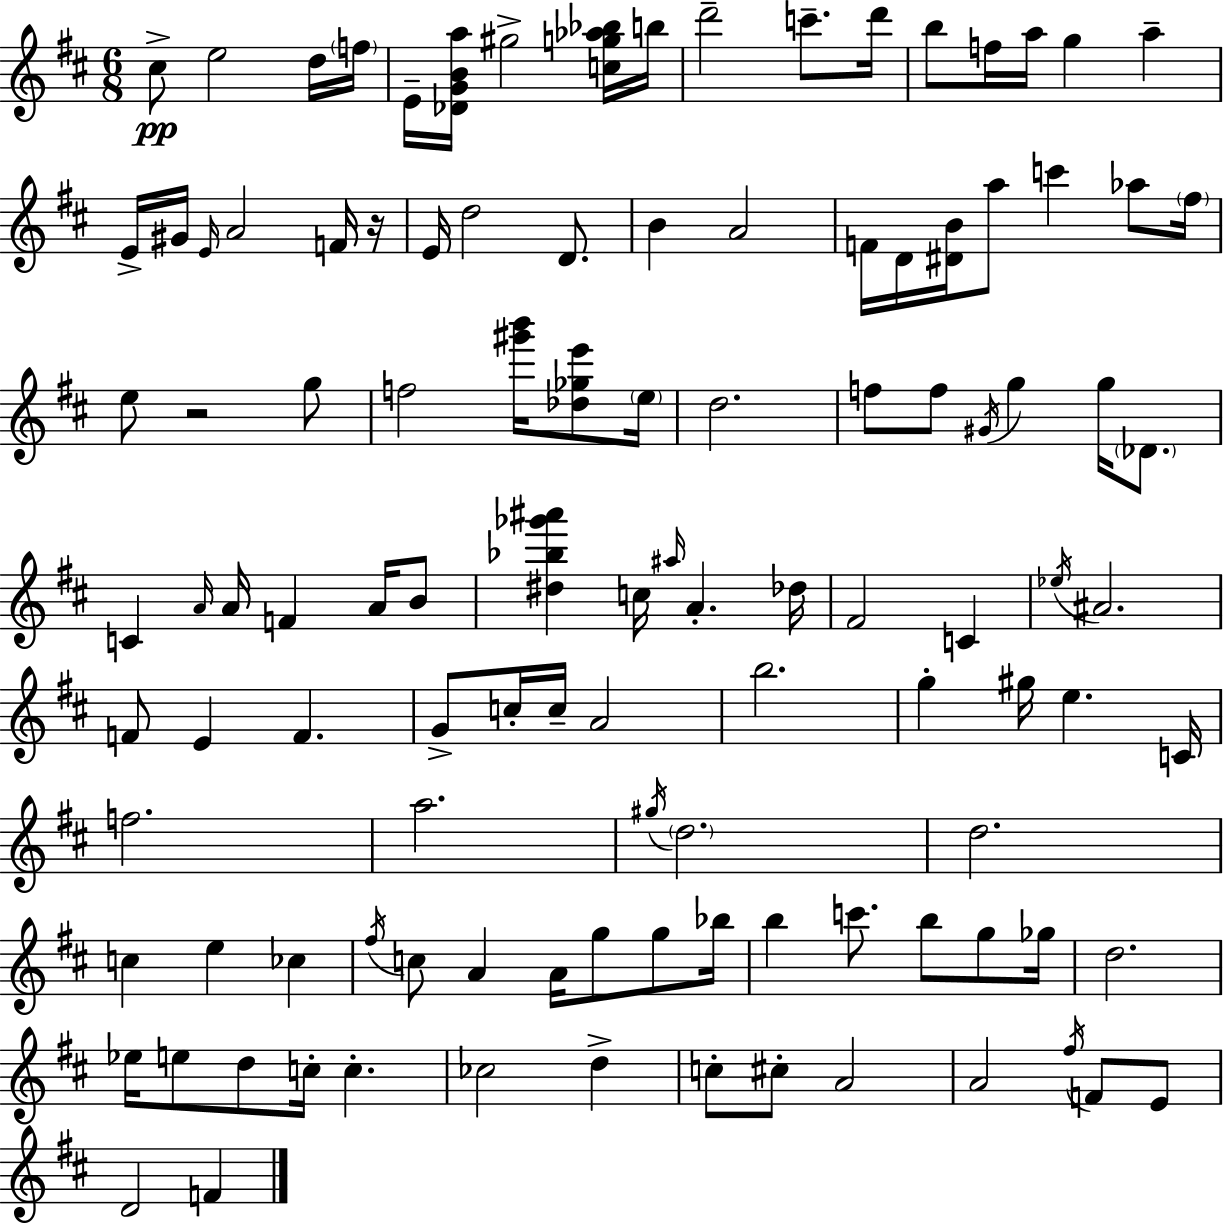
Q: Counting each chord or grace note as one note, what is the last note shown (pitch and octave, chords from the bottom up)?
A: F4